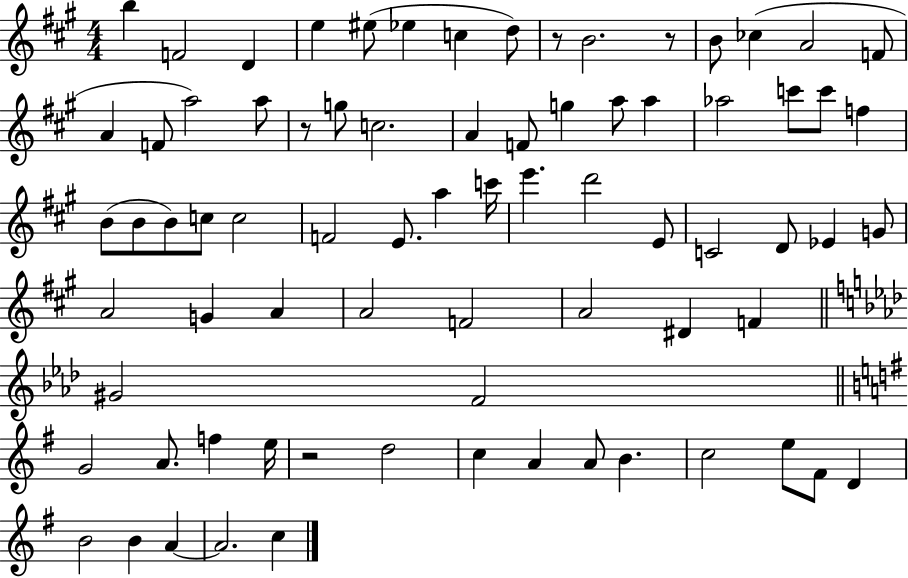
B5/q F4/h D4/q E5/q E#5/e Eb5/q C5/q D5/e R/e B4/h. R/e B4/e Cb5/q A4/h F4/e A4/q F4/e A5/h A5/e R/e G5/e C5/h. A4/q F4/e G5/q A5/e A5/q Ab5/h C6/e C6/e F5/q B4/e B4/e B4/e C5/e C5/h F4/h E4/e. A5/q C6/s E6/q. D6/h E4/e C4/h D4/e Eb4/q G4/e A4/h G4/q A4/q A4/h F4/h A4/h D#4/q F4/q G#4/h F4/h G4/h A4/e. F5/q E5/s R/h D5/h C5/q A4/q A4/e B4/q. C5/h E5/e F#4/e D4/q B4/h B4/q A4/q A4/h. C5/q